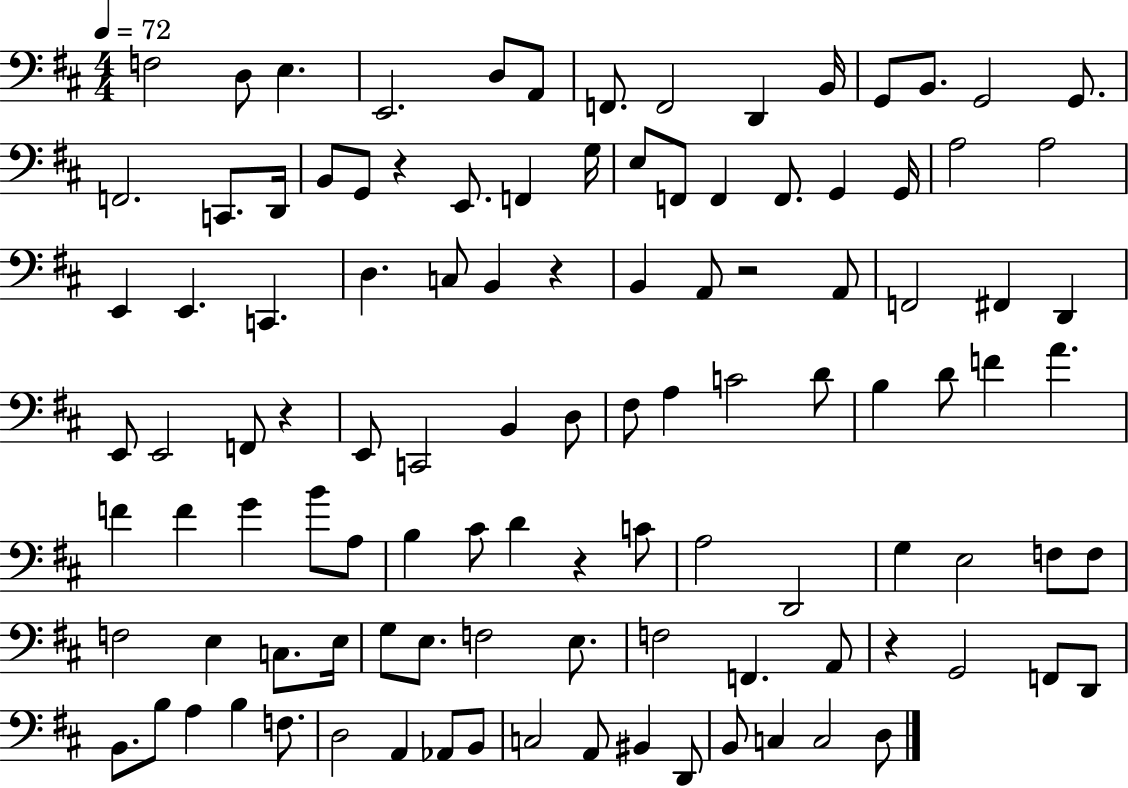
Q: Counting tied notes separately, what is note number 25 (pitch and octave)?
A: F2